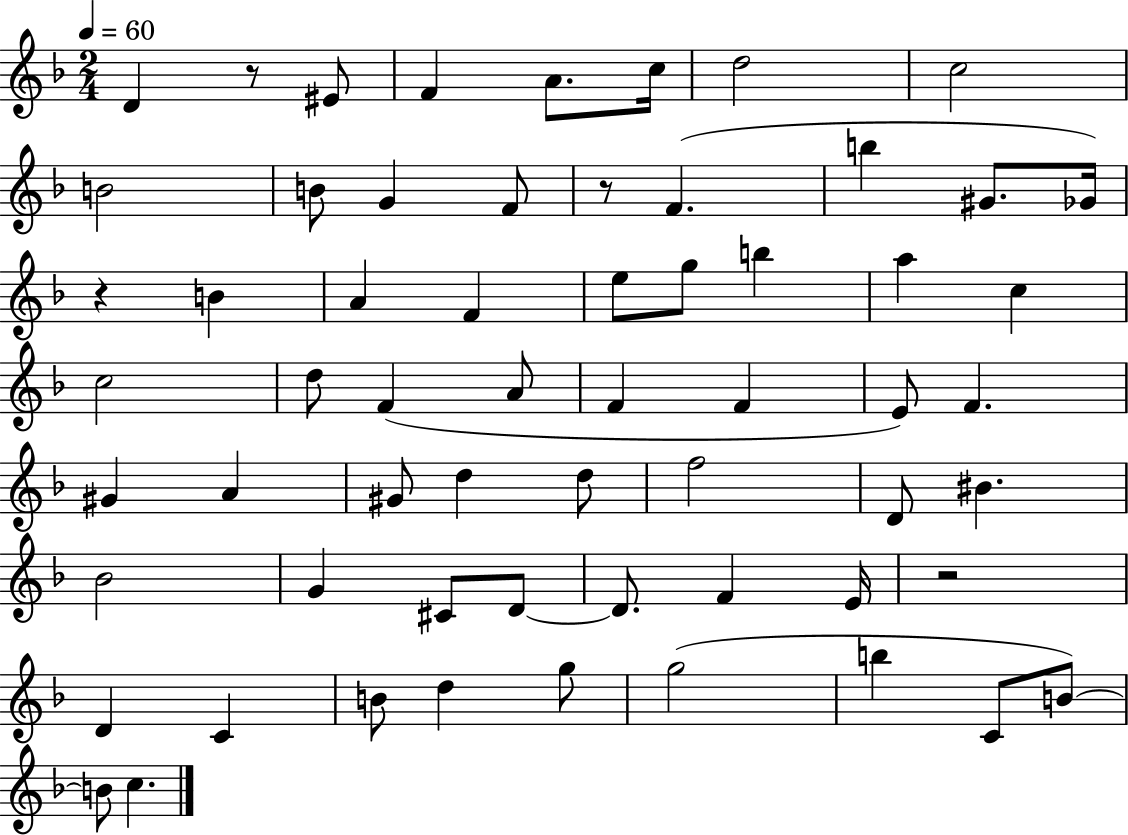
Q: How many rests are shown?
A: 4